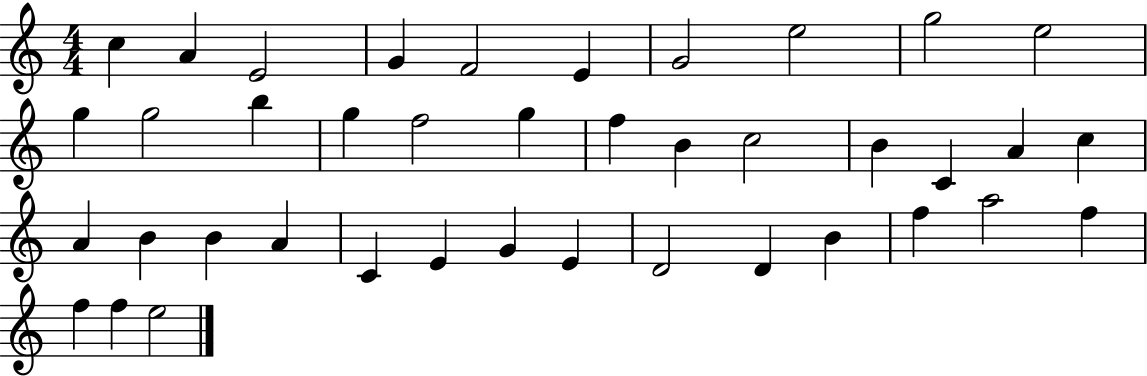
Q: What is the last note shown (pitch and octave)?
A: E5